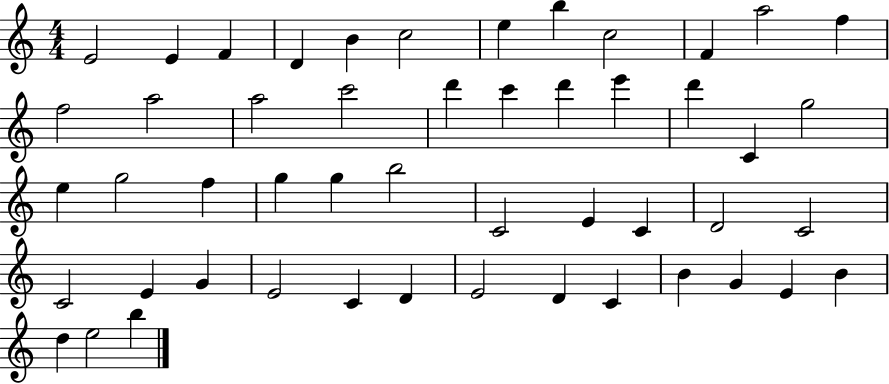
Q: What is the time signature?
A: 4/4